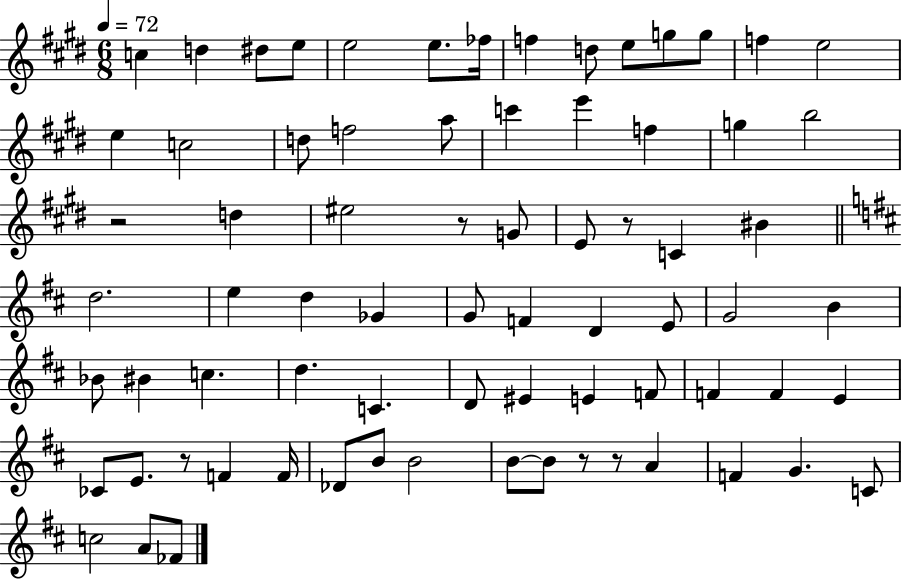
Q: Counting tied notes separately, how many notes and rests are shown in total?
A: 74